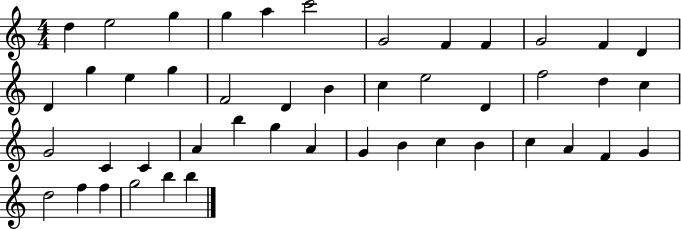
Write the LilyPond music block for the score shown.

{
  \clef treble
  \numericTimeSignature
  \time 4/4
  \key c \major
  d''4 e''2 g''4 | g''4 a''4 c'''2 | g'2 f'4 f'4 | g'2 f'4 d'4 | \break d'4 g''4 e''4 g''4 | f'2 d'4 b'4 | c''4 e''2 d'4 | f''2 d''4 c''4 | \break g'2 c'4 c'4 | a'4 b''4 g''4 a'4 | g'4 b'4 c''4 b'4 | c''4 a'4 f'4 g'4 | \break d''2 f''4 f''4 | g''2 b''4 b''4 | \bar "|."
}